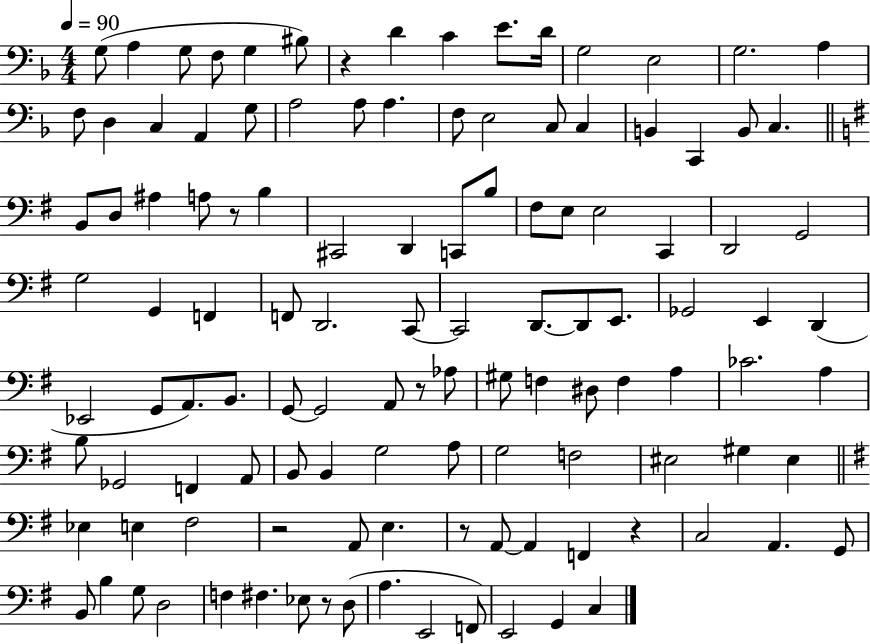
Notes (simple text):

G3/e A3/q G3/e F3/e G3/q B#3/e R/q D4/q C4/q E4/e. D4/s G3/h E3/h G3/h. A3/q F3/e D3/q C3/q A2/q G3/e A3/h A3/e A3/q. F3/e E3/h C3/e C3/q B2/q C2/q B2/e C3/q. B2/e D3/e A#3/q A3/e R/e B3/q C#2/h D2/q C2/e B3/e F#3/e E3/e E3/h C2/q D2/h G2/h G3/h G2/q F2/q F2/e D2/h. C2/e C2/h D2/e. D2/e E2/e. Gb2/h E2/q D2/q Eb2/h G2/e A2/e. B2/e. G2/e G2/h A2/e R/e Ab3/e G#3/e F3/q D#3/e F3/q A3/q Cb4/h. A3/q B3/e Gb2/h F2/q A2/e B2/e B2/q G3/h A3/e G3/h F3/h E#3/h G#3/q E#3/q Eb3/q E3/q F#3/h R/h A2/e E3/q. R/e A2/e A2/q F2/q R/q C3/h A2/q. G2/e B2/e B3/q G3/e D3/h F3/q F#3/q. Eb3/e R/e D3/e A3/q. E2/h F2/e E2/h G2/q C3/q